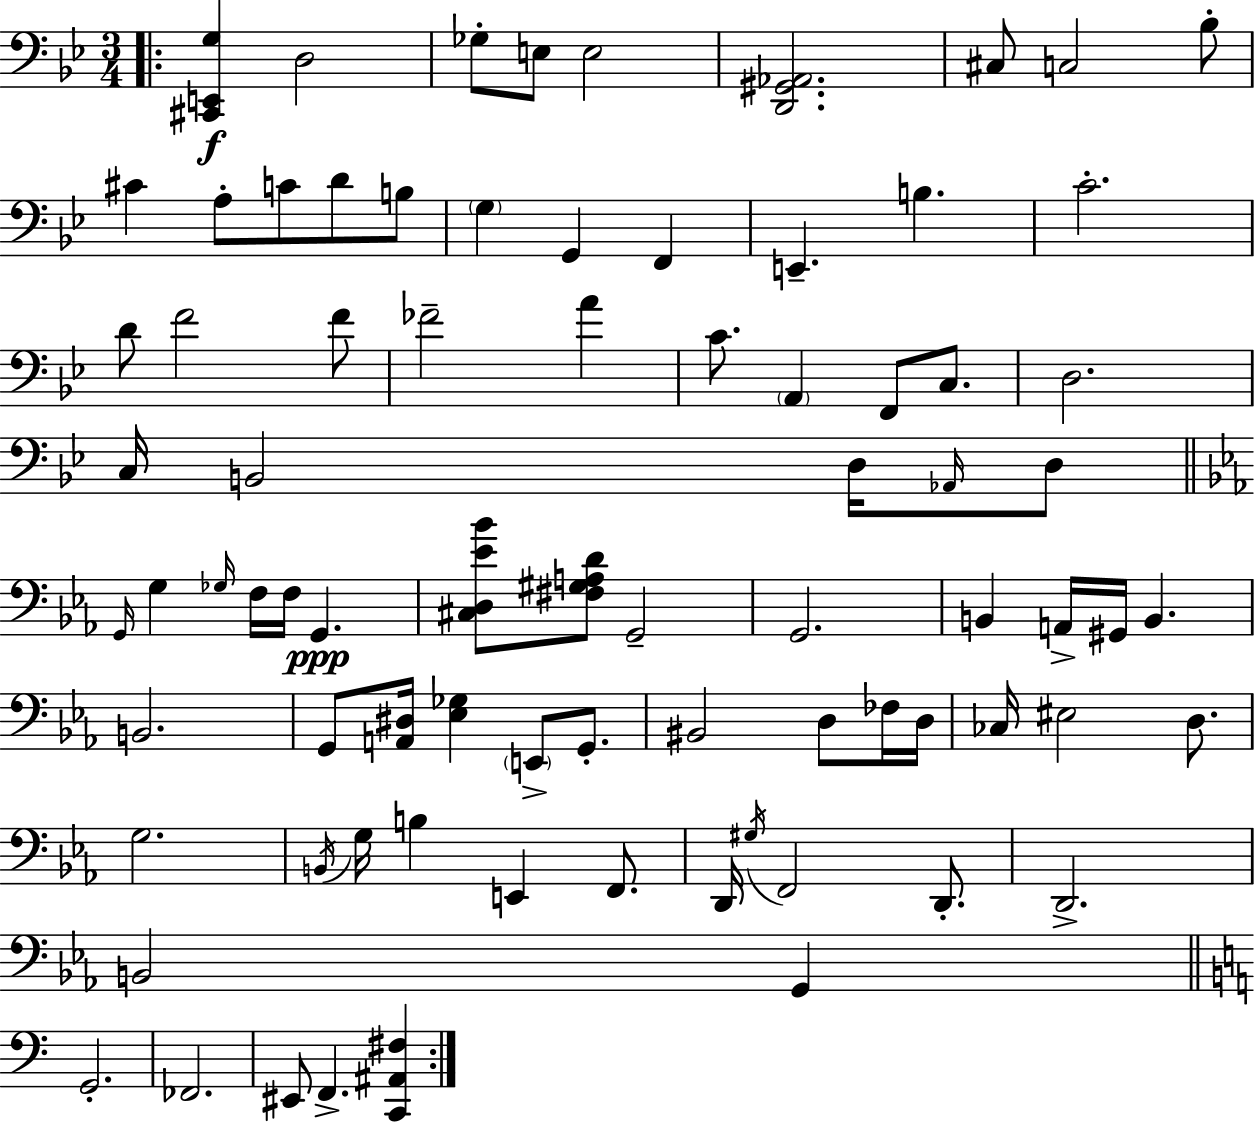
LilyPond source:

{
  \clef bass
  \numericTimeSignature
  \time 3/4
  \key bes \major
  \repeat volta 2 { \bar ".|:" <cis, e, g>4\f d2 | ges8-. e8 e2 | <d, gis, aes,>2. | cis8 c2 bes8-. | \break cis'4 a8-. c'8 d'8 b8 | \parenthesize g4 g,4 f,4 | e,4.-- b4. | c'2.-. | \break d'8 f'2 f'8 | fes'2-- a'4 | c'8. \parenthesize a,4 f,8 c8. | d2. | \break c16 b,2 d16 \grace { aes,16 } d8 | \bar "||" \break \key c \minor \grace { g,16 } g4 \grace { ges16 } f16 f16 g,4.\ppp | <cis d ees' bes'>8 <fis gis a d'>8 g,2-- | g,2. | b,4 a,16-> gis,16 b,4. | \break b,2. | g,8 <a, dis>16 <ees ges>4 \parenthesize e,8-> g,8.-. | bis,2 d8 fes16 d16 | ces16 eis2 d8. | \break g2. | \acciaccatura { b,16 } g16 b4 e,4 f,8. | d,16 \acciaccatura { gis16 } f,2 d,8.-. | d,2.-> | \break b,2 g,4 | \bar "||" \break \key c \major g,2.-. | fes,2. | eis,8 f,4.-> <c, ais, fis>4 | }
}